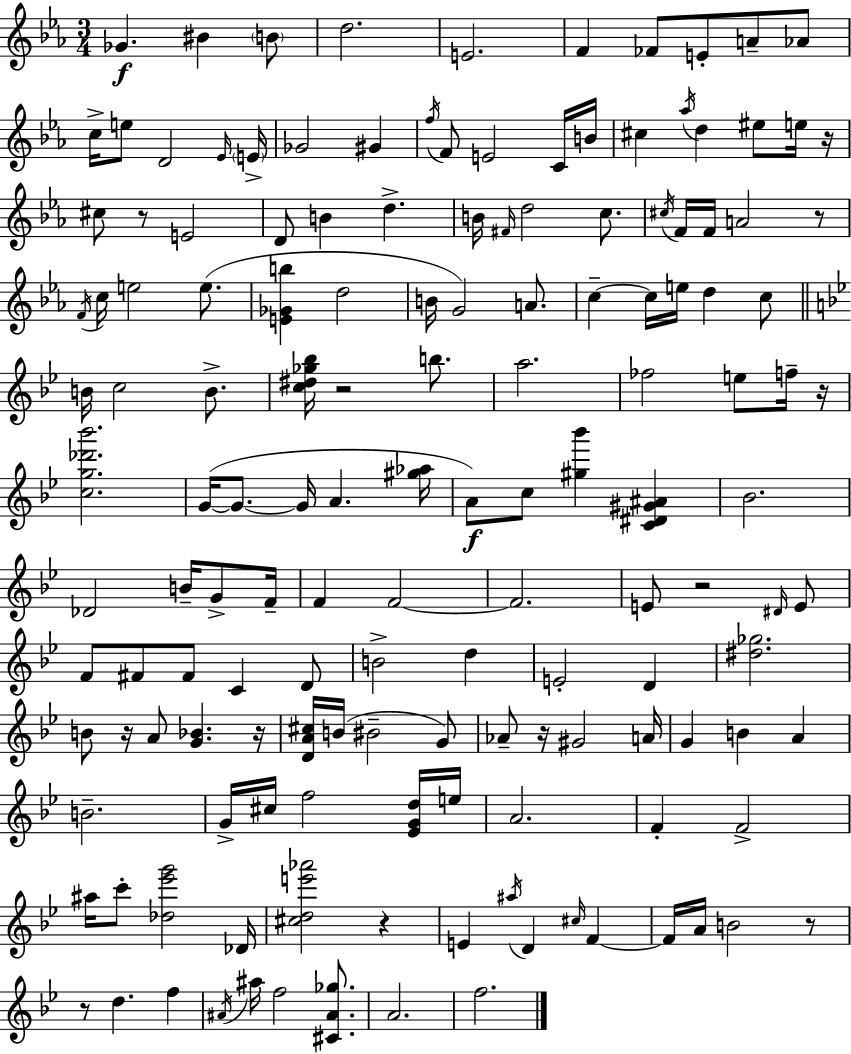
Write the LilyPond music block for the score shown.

{
  \clef treble
  \numericTimeSignature
  \time 3/4
  \key ees \major
  ges'4.\f bis'4 \parenthesize b'8 | d''2. | e'2. | f'4 fes'8 e'8-. a'8-- aes'8 | \break c''16-> e''8 d'2 \grace { ees'16 } \parenthesize e'16-> | ges'2 gis'4 | \acciaccatura { f''16 } f'8 e'2 c'16 b'16 | cis''4 \acciaccatura { aes''16 } d''4 eis''8 e''16 r16 | \break cis''8 r8 e'2 | d'8 b'4 d''4.-> | b'16 \grace { fis'16 } d''2 c''8. | \acciaccatura { cis''16 } f'16 f'16 a'2 r8 | \break \acciaccatura { f'16 } c''16 e''2 e''8.( | <e' ges' b''>4 d''2 | b'16 g'2) a'8. | c''4--~ c''16 e''16 d''4 c''8 | \break \bar "||" \break \key bes \major b'16 c''2 b'8.-> | <c'' dis'' ges'' bes''>16 r2 b''8. | a''2. | fes''2 e''8 f''16-- r16 | \break <c'' g'' des''' bes'''>2. | g'16~( g'8.~ g'16 a'4. <gis'' aes''>16 | a'8\f) c''8 <gis'' bes'''>4 <c' dis' gis' ais'>4 | bes'2. | \break des'2 b'16-- g'8-> f'16-- | f'4 f'2~ | f'2. | e'8 r2 \grace { dis'16 } e'8 | \break f'8 fis'8 fis'8 c'4 d'8 | b'2-> d''4 | e'2-. d'4 | <dis'' ges''>2. | \break b'8 r16 a'8 <g' bes'>4. r16 | <d' a' cis''>16 b'16( bis'2-- g'8) | aes'8-- r16 gis'2 a'16 | g'4 b'4 a'4 | \break b'2.-- | g'16-> cis''16 f''2 <ees' g' d''>16 e''16 | a'2. | f'4-. f'2-> | \break ais''16 c'''8-. <des'' ees''' g'''>2 des'16 | <cis'' d'' e''' aes'''>2 r4 | e'4 \acciaccatura { ais''16 } d'4 \grace { cis''16 } f'4~ | f'16 a'16 b'2 r8 | \break r8 d''4. f''4 | \acciaccatura { ais'16 } ais''16 f''2 <cis' ais' ges''>8. | a'2. | f''2. | \break \bar "|."
}